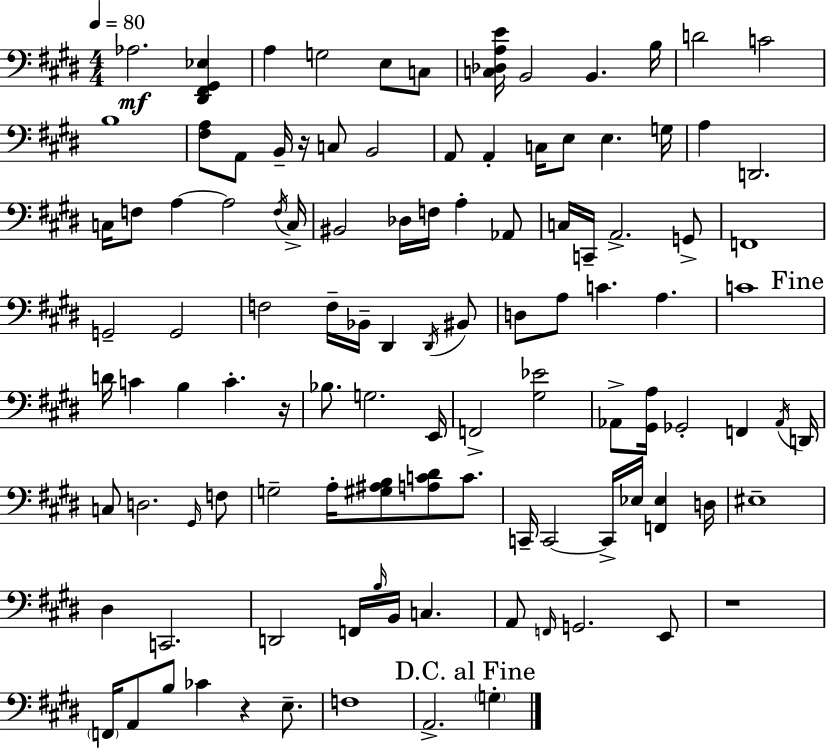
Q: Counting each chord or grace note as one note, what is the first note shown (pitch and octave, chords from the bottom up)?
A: Ab3